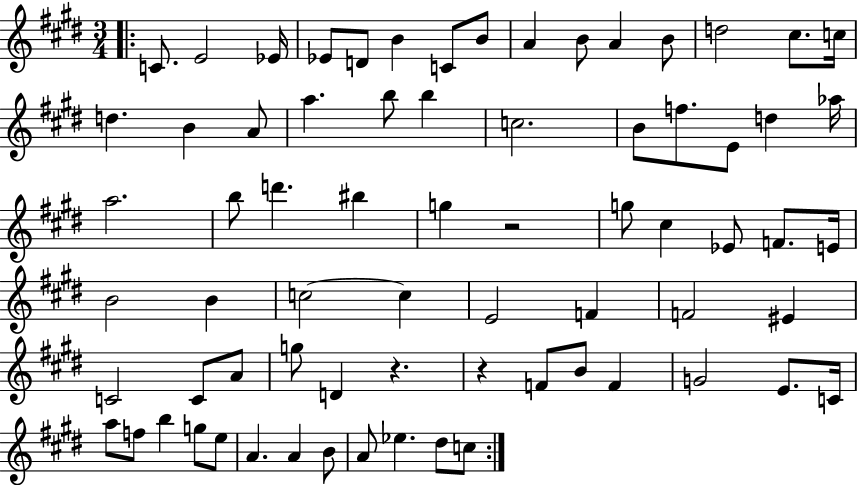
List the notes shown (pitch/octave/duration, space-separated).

C4/e. E4/h Eb4/s Eb4/e D4/e B4/q C4/e B4/e A4/q B4/e A4/q B4/e D5/h C#5/e. C5/s D5/q. B4/q A4/e A5/q. B5/e B5/q C5/h. B4/e F5/e. E4/e D5/q Ab5/s A5/h. B5/e D6/q. B#5/q G5/q R/h G5/e C#5/q Eb4/e F4/e. E4/s B4/h B4/q C5/h C5/q E4/h F4/q F4/h E#4/q C4/h C4/e A4/e G5/e D4/q R/q. R/q F4/e B4/e F4/q G4/h E4/e. C4/s A5/e F5/e B5/q G5/e E5/e A4/q. A4/q B4/e A4/e Eb5/q. D#5/e C5/e